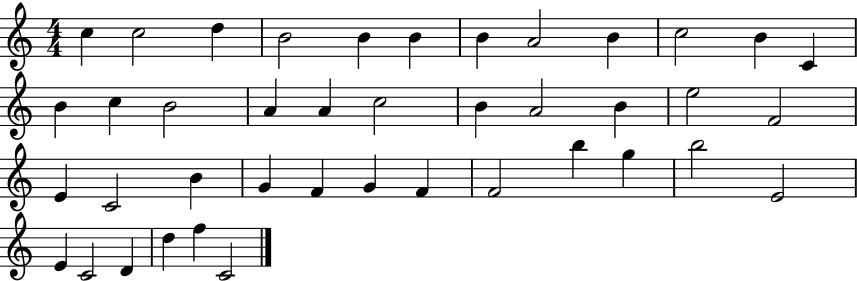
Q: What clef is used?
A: treble